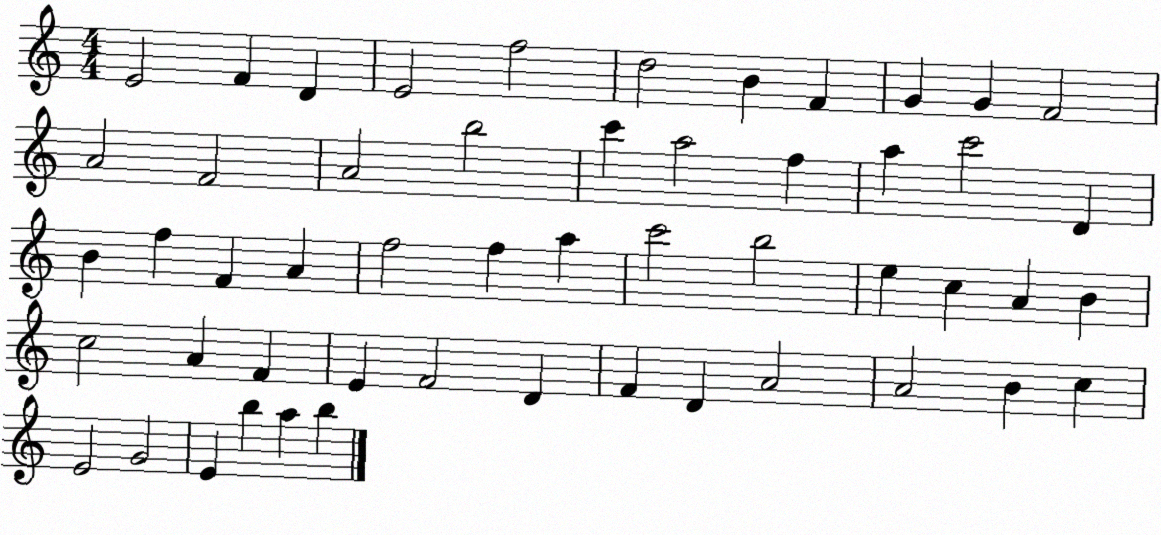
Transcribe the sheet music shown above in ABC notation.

X:1
T:
M:4/4
L:1/8
K:C
E4 F2 D2 | E4 f4 | d4 B2 F2 | G2 G2 F4 |
A4 F4 | A4 b4 | c'2 a4 f2 | a2 c'4 D2 |
B2 f2 F2 A2 | f4 f2 a2 | c'4 b4 | e2 c2 A2 B2 |
c4 A2 F2 | E2 F4 D2 | F2 D2 A4 | A4 B2 c2 |
E4 G4 | E2 b2 a2 b2 |]